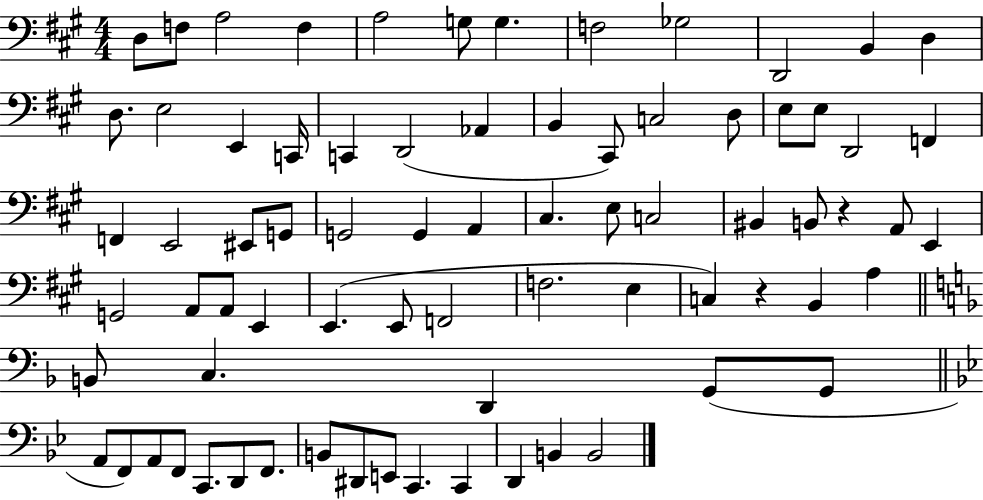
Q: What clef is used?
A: bass